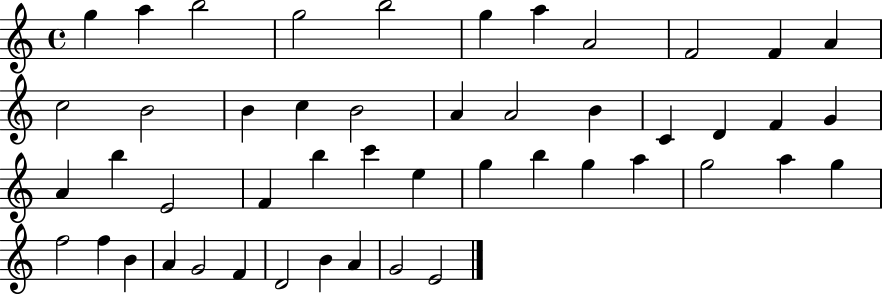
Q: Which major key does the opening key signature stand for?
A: C major